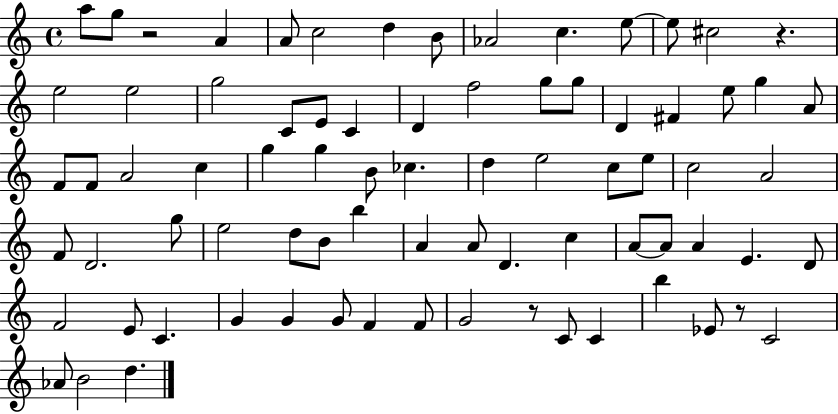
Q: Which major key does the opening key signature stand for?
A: C major